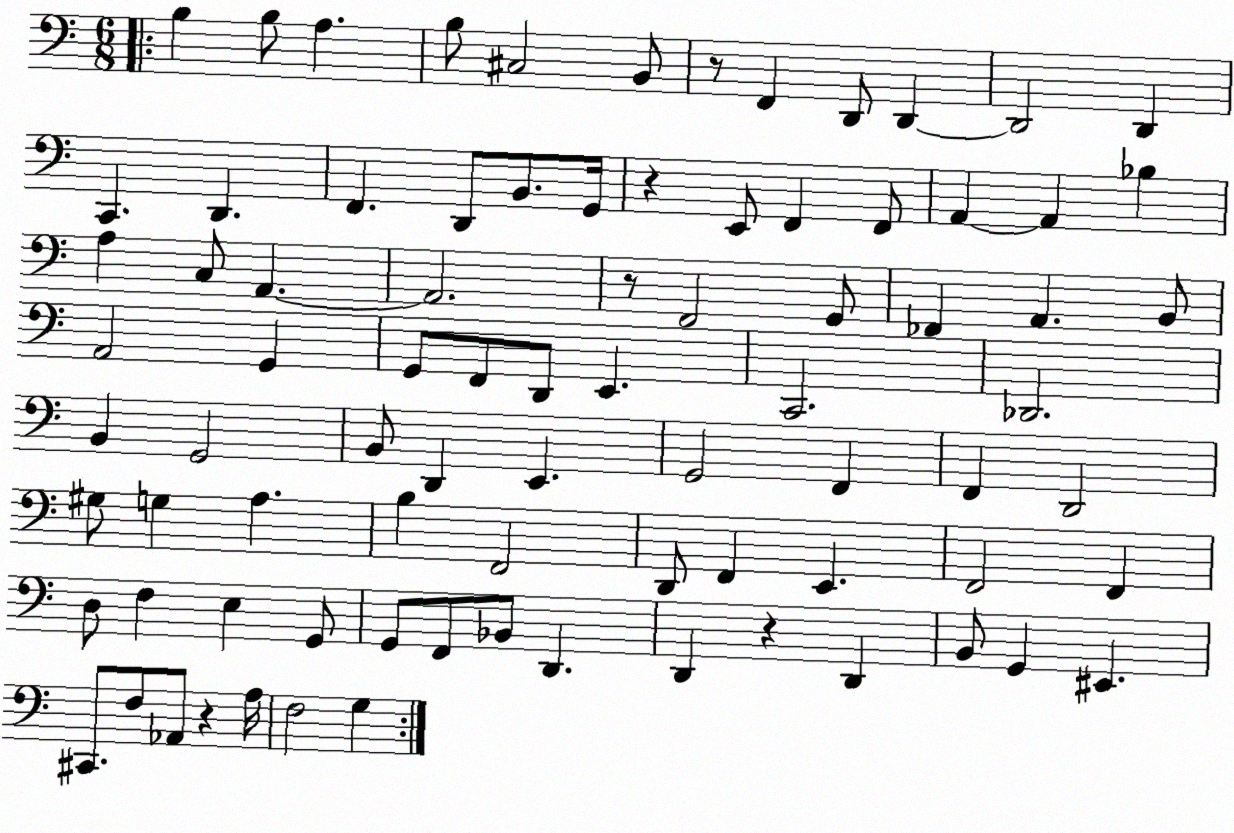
X:1
T:
M:6/8
L:1/8
K:C clef=bass
|: B,2 B, A,3 | B, ^C,4 B,, | z F,,2 D,, D,,2- | D,,4 D,,2 |
C,,3 D,,3 | F,,3 D,, B,,3/2 G,,/2 | z2 E,, F,,2 F,, | A,,2- A,,2 _B,2 |
A,2 C, A,,3- | A,,6 | z F,,4 G,, | _F,,2 A,,3 B,, |
A,,4 G,,2 | G,, F,, D,, E,,3 | C,,6 | _D,,6 |
B,,2 G,,4 | B,, D,,2 E,,3 | G,,4 F,,2 | F,,2 D,,4 |
^G, =G,2 A,3 | B,2 F,,4 | D,, F,,2 E,,3 | F,,4 F,,2 |
D, F,2 E,2 G,, | G,, F,, _B,, D,,3 | D,,2 z2 D,,2 | B,, G,,2 ^E,,3 |
^C,,3/2 F, _A,, z2 =A,/2 | F,4 G,2 :|